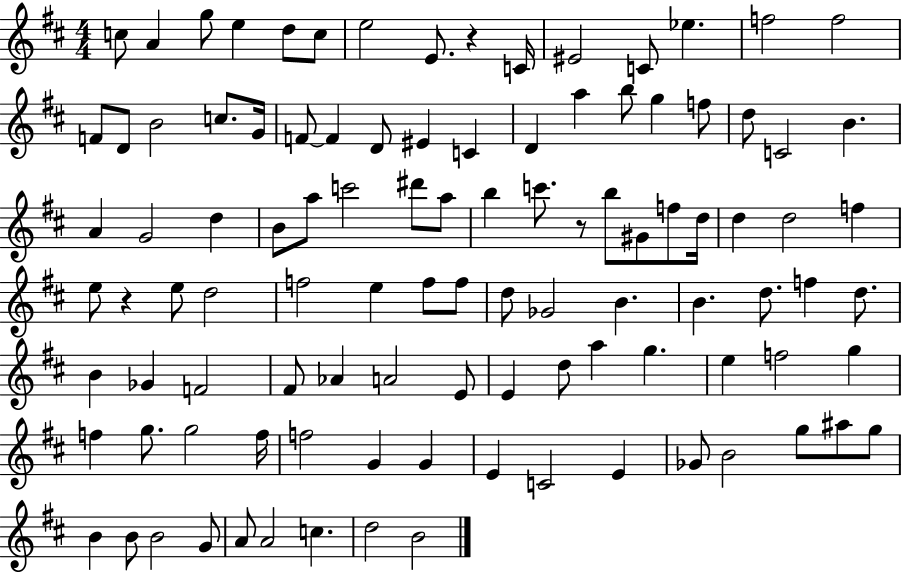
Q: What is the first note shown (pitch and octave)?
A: C5